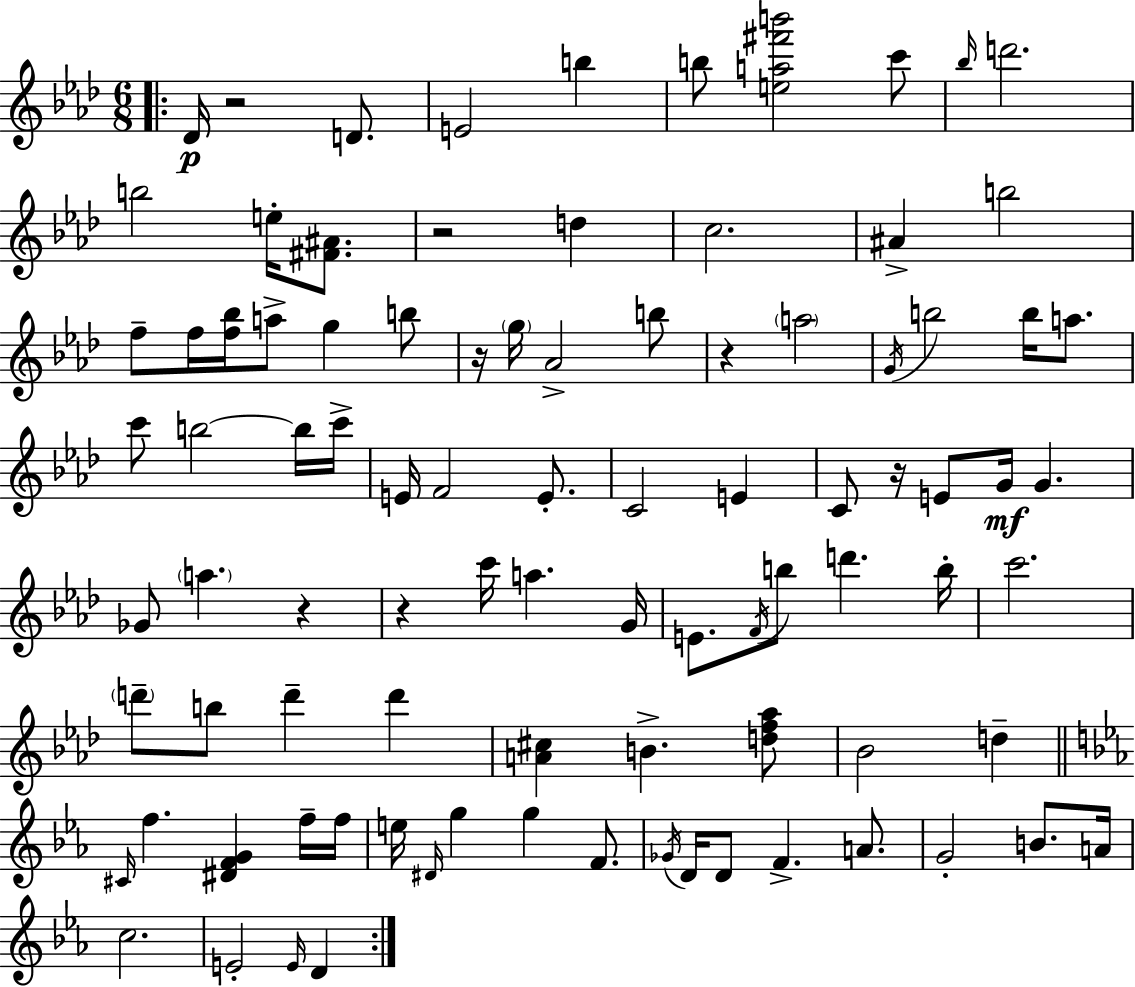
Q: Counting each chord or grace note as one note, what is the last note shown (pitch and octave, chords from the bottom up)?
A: D4